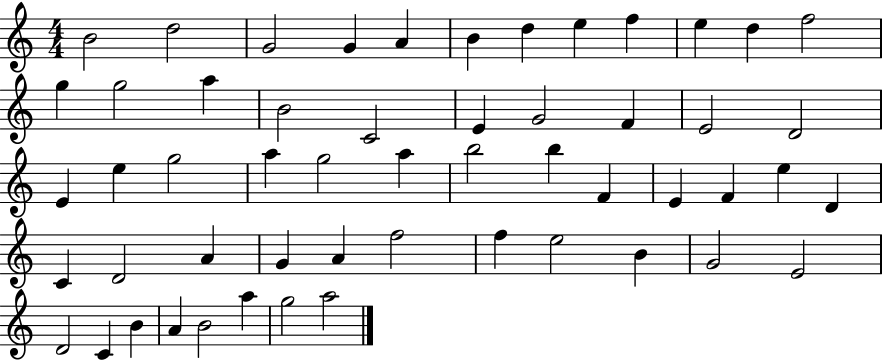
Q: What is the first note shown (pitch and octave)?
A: B4